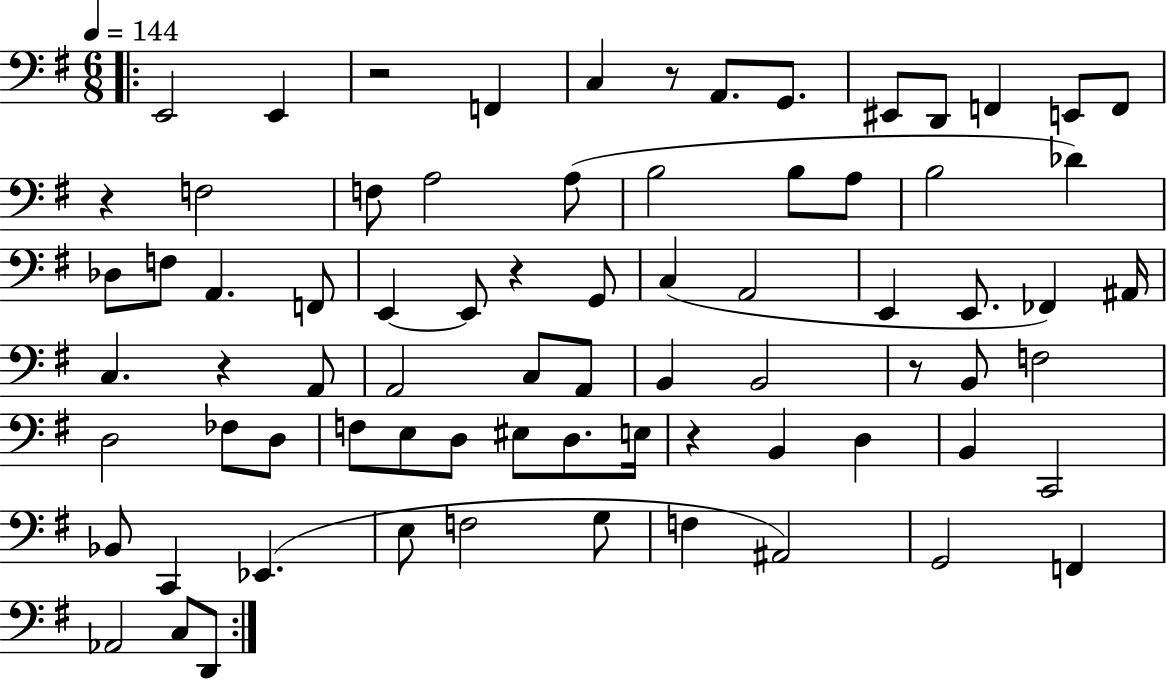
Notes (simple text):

E2/h E2/q R/h F2/q C3/q R/e A2/e. G2/e. E#2/e D2/e F2/q E2/e F2/e R/q F3/h F3/e A3/h A3/e B3/h B3/e A3/e B3/h Db4/q Db3/e F3/e A2/q. F2/e E2/q E2/e R/q G2/e C3/q A2/h E2/q E2/e. Fb2/q A#2/s C3/q. R/q A2/e A2/h C3/e A2/e B2/q B2/h R/e B2/e F3/h D3/h Fb3/e D3/e F3/e E3/e D3/e E#3/e D3/e. E3/s R/q B2/q D3/q B2/q C2/h Bb2/e C2/q Eb2/q. E3/e F3/h G3/e F3/q A#2/h G2/h F2/q Ab2/h C3/e D2/e